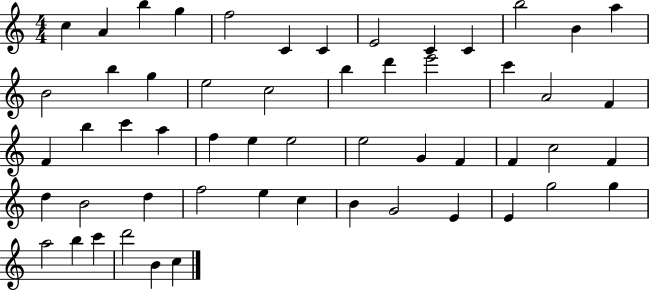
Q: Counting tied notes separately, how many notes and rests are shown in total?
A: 55